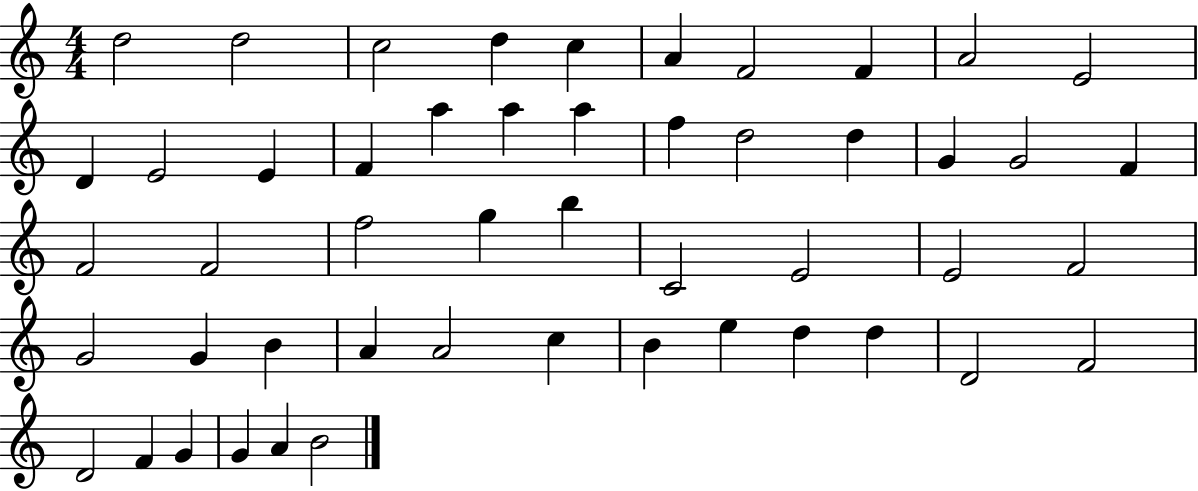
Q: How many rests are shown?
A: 0